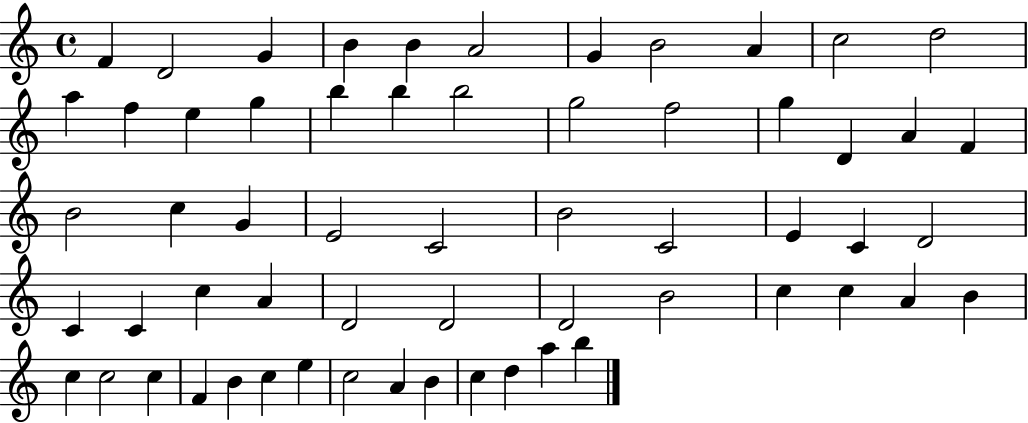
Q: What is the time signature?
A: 4/4